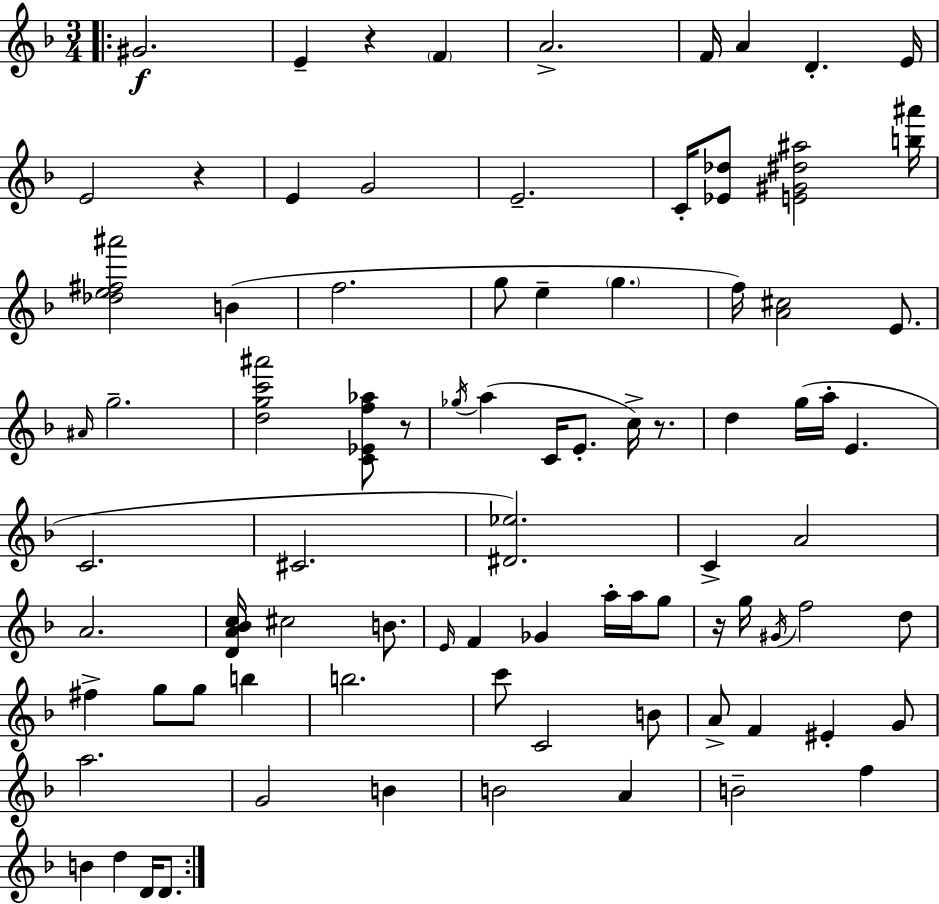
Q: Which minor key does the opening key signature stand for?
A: D minor